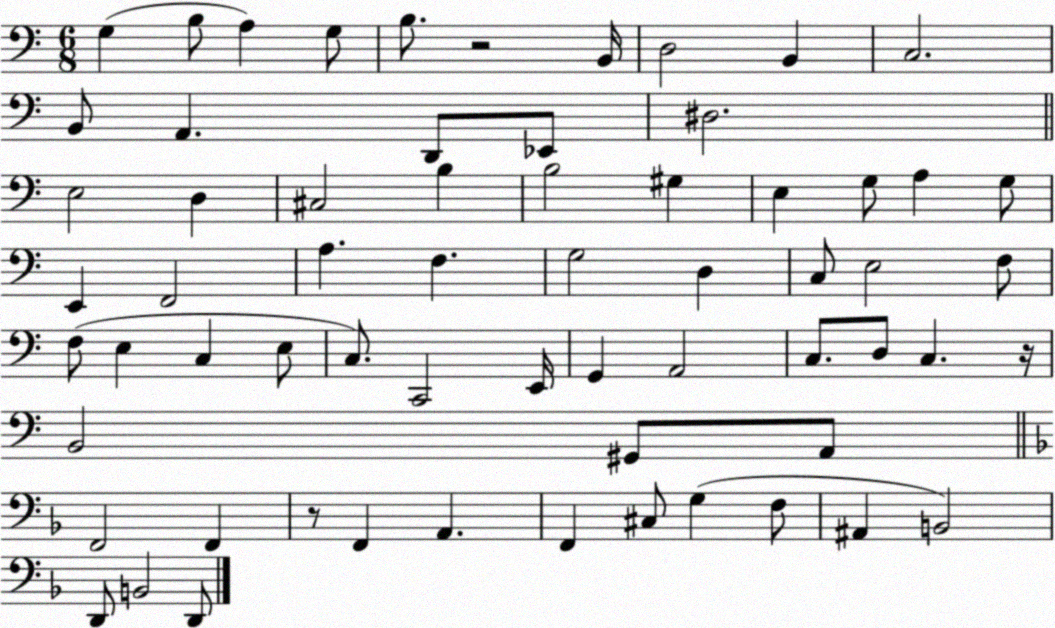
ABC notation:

X:1
T:
M:6/8
L:1/8
K:C clef=bass
(G,2 B, A,2) G, | B,3/2 z4 B,,/2 | D,4 B,,2 | C,6 |
B,, A,,3 D,, _E,, | ^D,6 ||
K:Am clef=bass
E,4 D,2 | ^C,4 B,2 | B,4 ^G,2 | E,2 G, A,2 G, |
E,,2 F,,4 | A,3 F,3 | G,4 D,2 | C, E,4 F, |
(F, E,2 C,2 E, | C,3/2) C,,4 E,,/2 | G,,2 A,,4 | C,3/2 D, C,3 z/2 |
B,,4 ^G,, A,, ||
K:F clef=bass
F,,4 F,,2 | z F,,2 A,,3 | F,,2 ^C, (G,2 F, | ^A,,2 =B,,4) |
D,, =B,,4 D,, |]